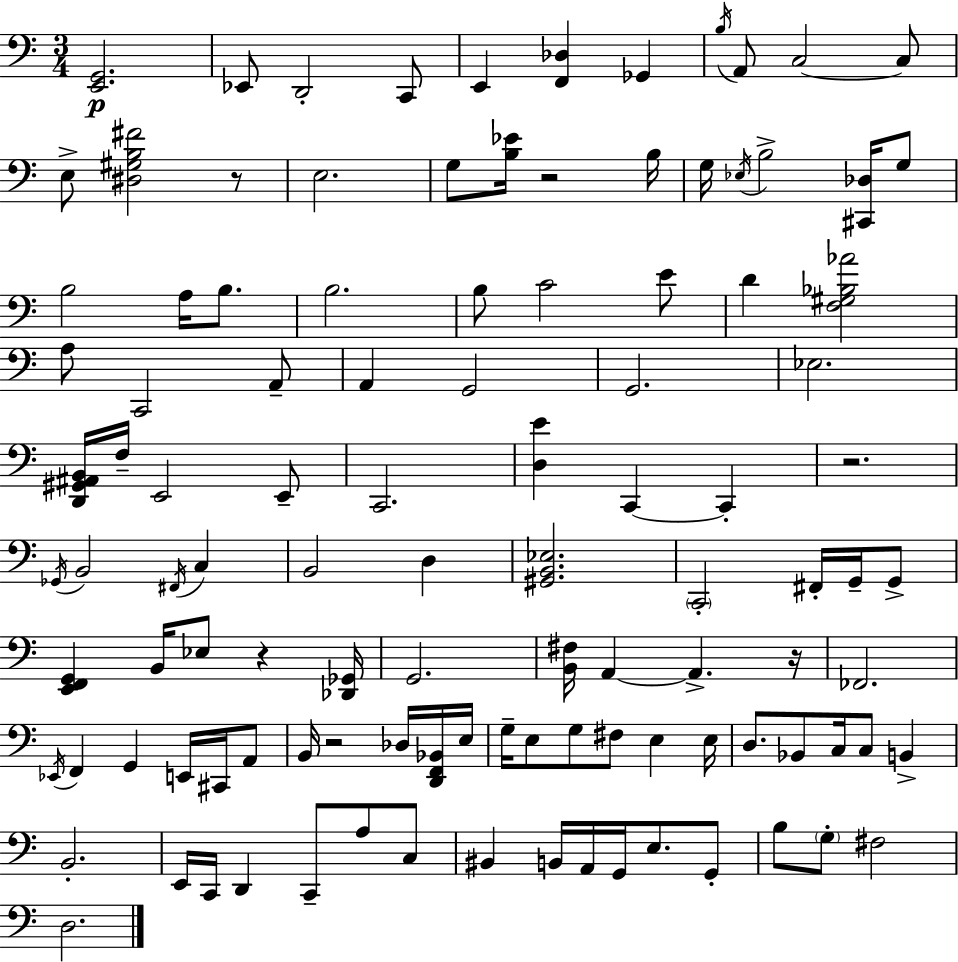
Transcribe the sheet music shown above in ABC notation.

X:1
T:
M:3/4
L:1/8
K:C clef=bass
!p![E,,G,,]6 | _E,, .D,,4 C,, | E,,2 [F,,_D,]2 _G,,2 | {/B,/2} A,, C,4- C, |
!accent!E, [^D,^G,B,^F]4 z | E,6 | G, [B,_E]/2 z4 B,/2 | G,/2 {/_E,/2} !accent!B,4 [^C,,_D,]/2 G, |
B,4 A,/2 B,3/2 | B,6 | B, C4 E | D2 [F,^G,_B,_A]4 |
A, C,,4 !tenuto!A,, | A,,2 G,,4 | G,,6 | _E,6 |
[D,,^G,,^A,,B,,]/2 !tenuto!F,/2 E,,4 !tenuto!E,, | C,,6 | [D,E]2 C,,2- .C,,2 | z6 |
{/_G,,/2} B,,4 {/^F,,/2} C,2 | B,,4 D,2 | [^G,,B,,_E,]6 | .C,,4 .^F,,/2 !tenuto!G,,/2 !accent!G,, |
[E,,F,,G,,]2 B,,/2 _E, z2 [_D,,_G,,]/2 | G,,6 | [B,,^F,]/2 A,,2- !accent!A,,3 z/2 | _F,,6 |
{/_E,,/2} F,,2 G,,2 =E,,/2 ^C,,/2 A,, | B,,/2 z4 _D,/2 [=D,,F,,_B,,]/2 E,/2 | !tenuto!G,/2 E, G, ^F, E,2 E,/2 | D,3/2 _B,, C,/2 C, !accent!=B,,2 |
.B,,6 | E,,/2 C,,/2 D,,2 !tenuto!C,, A, C, | ^B,,2 =B,,/2 A,,/2 G,,/2 E,3/2 .G,, | B, .G, ^F,4 |
D,6 |]